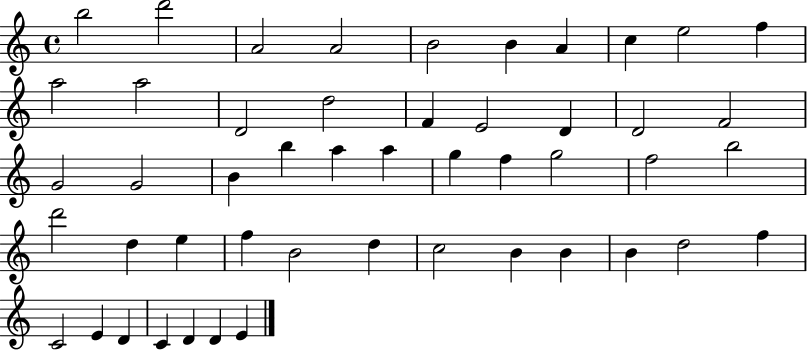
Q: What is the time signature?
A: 4/4